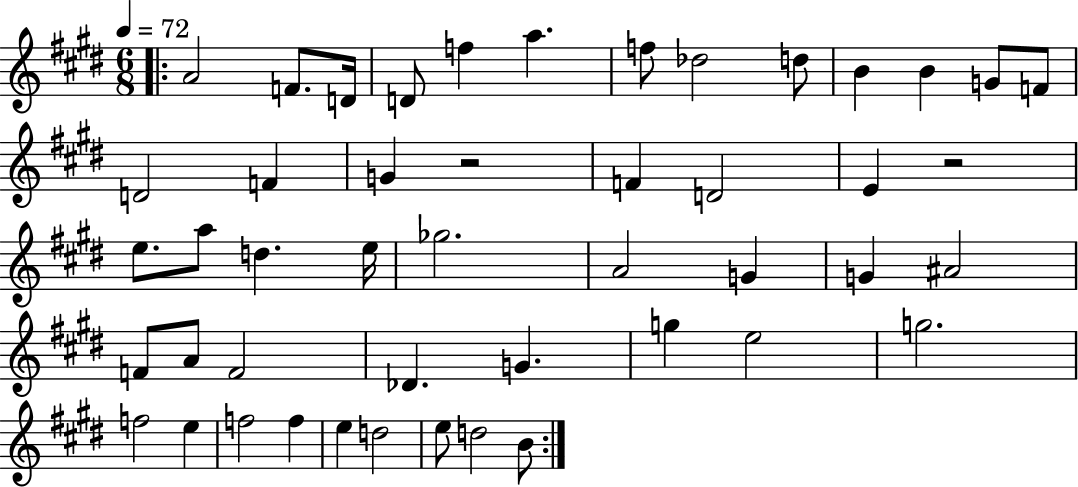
{
  \clef treble
  \numericTimeSignature
  \time 6/8
  \key e \major
  \tempo 4 = 72
  \repeat volta 2 { \bar ".|:" a'2 f'8. d'16 | d'8 f''4 a''4. | f''8 des''2 d''8 | b'4 b'4 g'8 f'8 | \break d'2 f'4 | g'4 r2 | f'4 d'2 | e'4 r2 | \break e''8. a''8 d''4. e''16 | ges''2. | a'2 g'4 | g'4 ais'2 | \break f'8 a'8 f'2 | des'4. g'4. | g''4 e''2 | g''2. | \break f''2 e''4 | f''2 f''4 | e''4 d''2 | e''8 d''2 b'8 | \break }
}